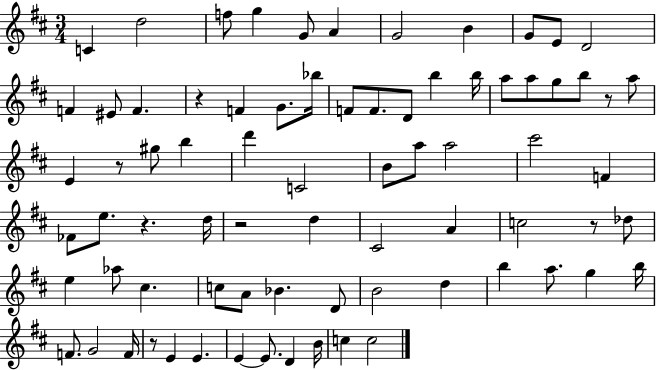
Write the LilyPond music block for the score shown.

{
  \clef treble
  \numericTimeSignature
  \time 3/4
  \key d \major
  c'4 d''2 | f''8 g''4 g'8 a'4 | g'2 b'4 | g'8 e'8 d'2 | \break f'4 eis'8 f'4. | r4 f'4 g'8. bes''16 | f'8 f'8. d'8 b''4 b''16 | a''8 a''8 g''8 b''8 r8 a''8 | \break e'4 r8 gis''8 b''4 | d'''4 c'2 | b'8 a''8 a''2 | cis'''2 f'4 | \break fes'8 e''8. r4. d''16 | r2 d''4 | cis'2 a'4 | c''2 r8 des''8 | \break e''4 aes''8 cis''4. | c''8 a'8 bes'4. d'8 | b'2 d''4 | b''4 a''8. g''4 b''16 | \break f'8. g'2 f'16 | r8 e'4 e'4. | e'4~ e'8. d'4 b'16 | c''4 c''2 | \break \bar "|."
}